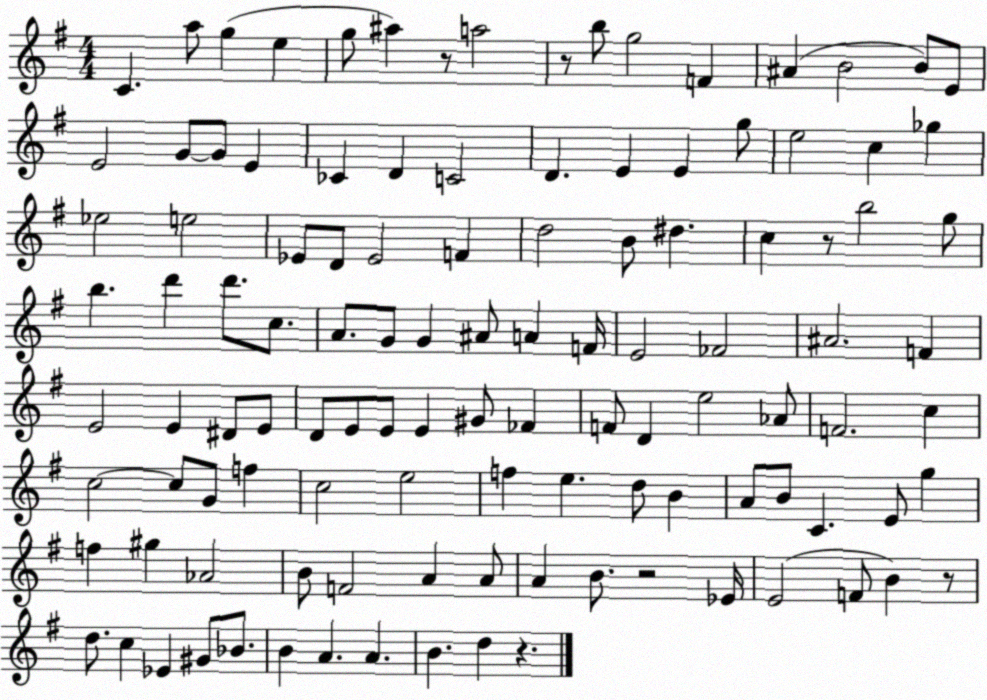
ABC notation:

X:1
T:
M:4/4
L:1/8
K:G
C3 a (g2 e2 | g ^a2) z =a4 | z b g4 =F2 | (^A2 B4 B) E |
E4 G- G E2 | _C2 D2 =C4 | D3 E2 E2 g | e4 c2 _g2 |
_e4 =e4 | _E D _E4 =F2 | d4 B ^d3 | c2 z b4 g |
b3 d'2 d'3/2 c3/2 | A3/2 G G2 ^A =A2 =F/2 | E4 _F4 | ^A6 =F2 |
E4 E2 ^D E | D E E E2 ^G _F2 | =F D2 e4 _A | =F6 c2 |
c4- c G =f2 | c4 e4 | =f2 e3 d B2 | A B C3 E g2 |
=f2 ^g2 _A4 | B =F4 A2 A | A2 B3/2 z4 _E/2 | (E4 =F B2) z |
d3/2 c2 _E2 ^G _B3/2 | B2 A3 A3 | B3 d2 z3 |]